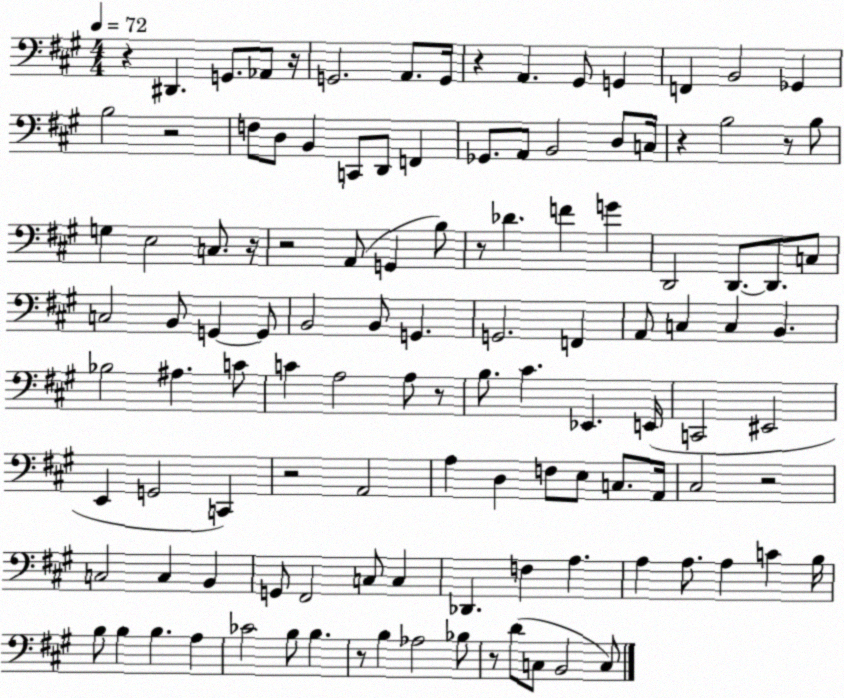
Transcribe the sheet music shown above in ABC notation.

X:1
T:
M:4/4
L:1/8
Q:1/4=72
K:A clef=bass
z2 ^D,,3 =G,,3/2 _A,, z/2 | =G,,6 A,,3/2 =G,,/2 | z2 A,,3 G,, =G,,2 | =F,,2 B,,4 _G,,2 |
B,4 z4 | =F, D, B,,2 =C,, D,, =F,,2 | _G,,3/2 A,, B,,4 D, =C,/2 | z2 B,4 z B, |
=G,2 E,4 =C,3/2 z/2 | z4 (A,, =G,,2 B,) | z _D3 =F2 =G2 | D,,4 D,,3/2- D,,3/2 =C, |
=C,4 B,, =G,,2- =G,, | B,,4 B,, =G,,3 | =G,,6 =F,,2 | A,, =C,2 =C,2 B,,3 |
_B,4 ^A,3 =C | =C2 A,4 A, z | B,3/2 C3 _E,,3 (=E,,/2 | =C,,4 ^E,,4 |
E,,2 =G,,4 =C,,2) | z4 A,,4 | A,2 D,2 =F, E, =C,3/2 A,,/2 | C,4 z4 |
=C,4 =C,2 B,,2 | =G,, F,,4 =C, =C,2 | _D,,3 =F,2 A,3 | A,2 A,3/2 A,2 =C2 B,/2 |
B, B,2 B,3 A,2 | _C4 B, B,3 | z B,2 _A,4 _B, | z (D =C, B,,4 =C,) |]